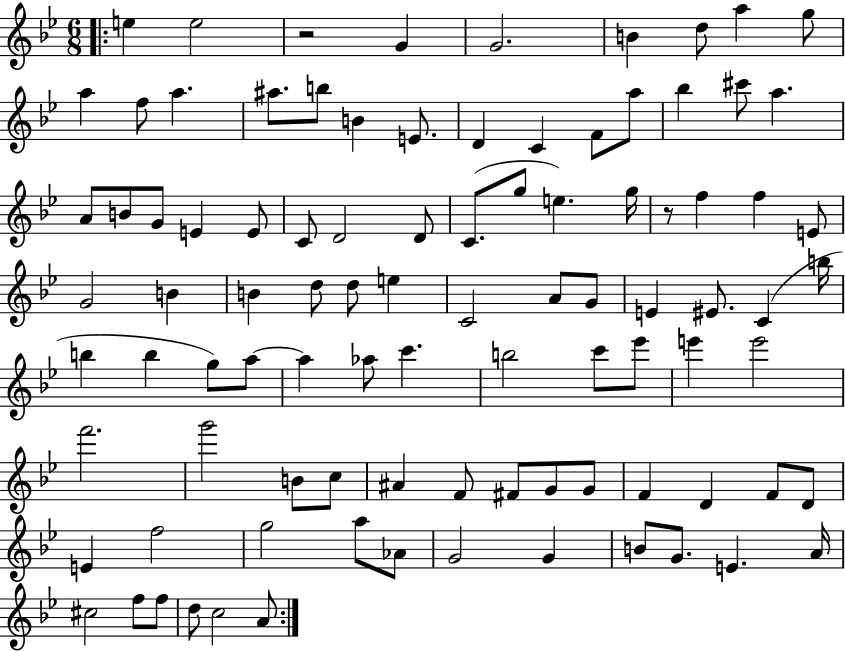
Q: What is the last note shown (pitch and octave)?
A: A4